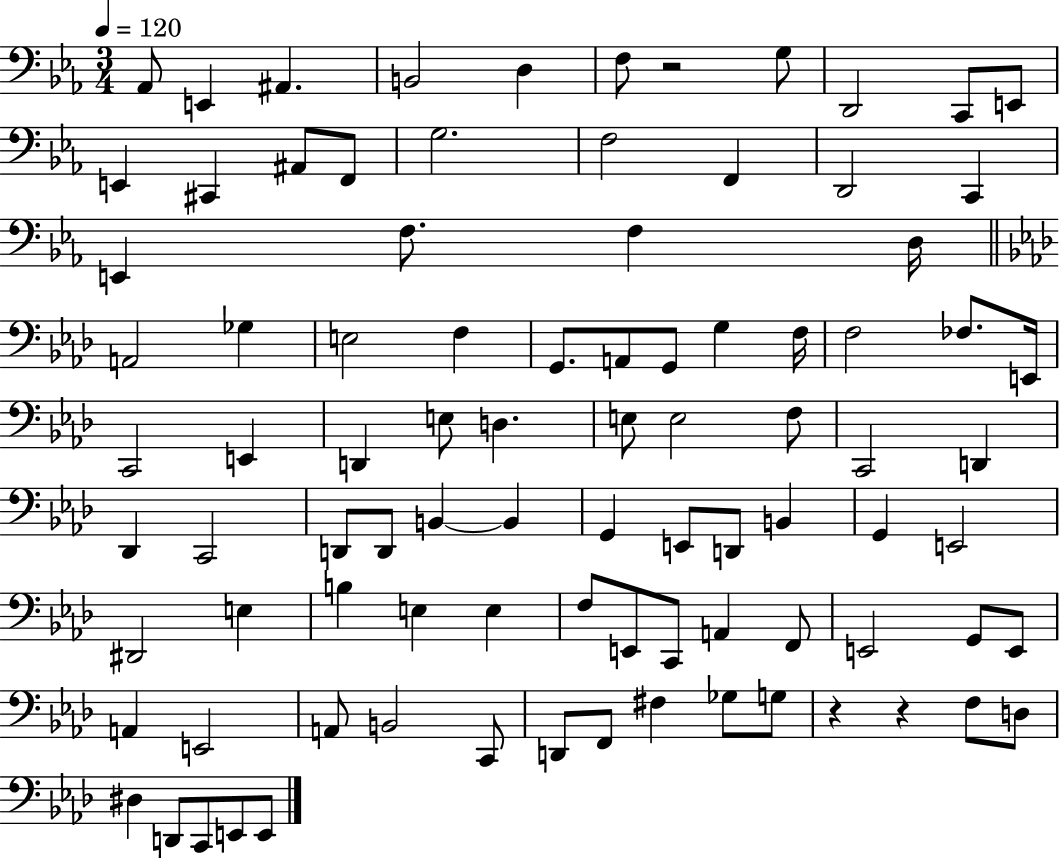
{
  \clef bass
  \numericTimeSignature
  \time 3/4
  \key ees \major
  \tempo 4 = 120
  aes,8 e,4 ais,4. | b,2 d4 | f8 r2 g8 | d,2 c,8 e,8 | \break e,4 cis,4 ais,8 f,8 | g2. | f2 f,4 | d,2 c,4 | \break e,4 f8. f4 d16 | \bar "||" \break \key aes \major a,2 ges4 | e2 f4 | g,8. a,8 g,8 g4 f16 | f2 fes8. e,16 | \break c,2 e,4 | d,4 e8 d4. | e8 e2 f8 | c,2 d,4 | \break des,4 c,2 | d,8 d,8 b,4~ b,4 | g,4 e,8 d,8 b,4 | g,4 e,2 | \break dis,2 e4 | b4 e4 e4 | f8 e,8 c,8 a,4 f,8 | e,2 g,8 e,8 | \break a,4 e,2 | a,8 b,2 c,8 | d,8 f,8 fis4 ges8 g8 | r4 r4 f8 d8 | \break dis4 d,8 c,8 e,8 e,8 | \bar "|."
}